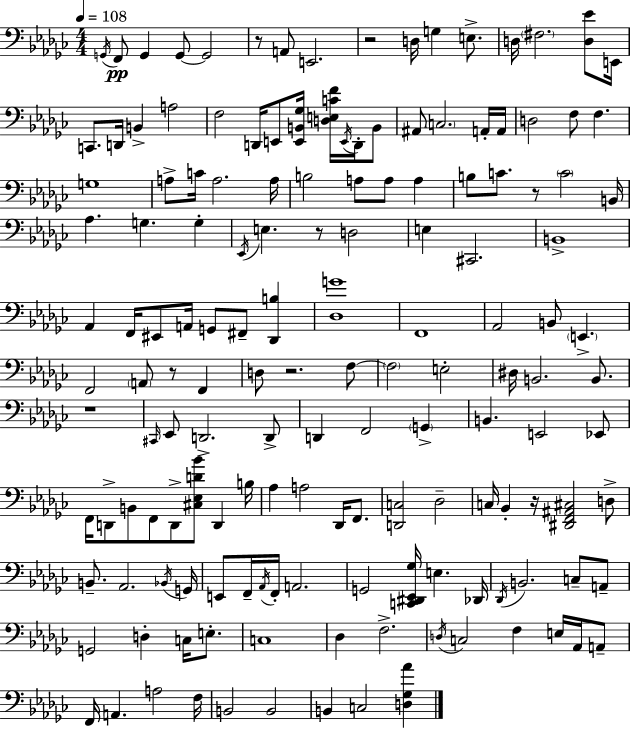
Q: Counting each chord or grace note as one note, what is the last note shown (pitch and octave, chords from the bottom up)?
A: [D3,Gb3,Ab4]